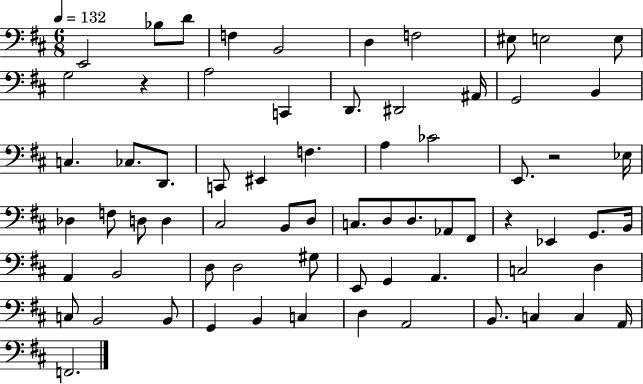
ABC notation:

X:1
T:
M:6/8
L:1/8
Q:1/4=132
K:D clef=bass
E,,4 _B, D | =F,2 B,,4 | D,2 =F,4 | ^E, =E,4 =E, |
G,4 z2 | A,4 =C,,2 | D,,3/2 ^D,,4 ^A,,/2 | G,,4 B,,2 |
=C,3 _C,3/2 D,,3/2 | =C,, ^E,,2 =F,3 | A,2 _C4 | E,,3/2 z4 _E,/2 |
_D,2 =F, =D, =D,2 | C,4 B,, D, | =C,3/2 D, D,3/2 _A,, F,, | z2 _E,,2 G,,3/2 B,,/2 |
A,,2 B,,4 | D, D,4 ^G, | E,, G,,2 A,,3 | =C,4 D,2 |
=C, B,,4 B,, | G,,2 B,,2 =C,2 | D,2 A,,4 | B,,3/2 =C,2 =C,2 A,,/2 |
=F,,6 |]